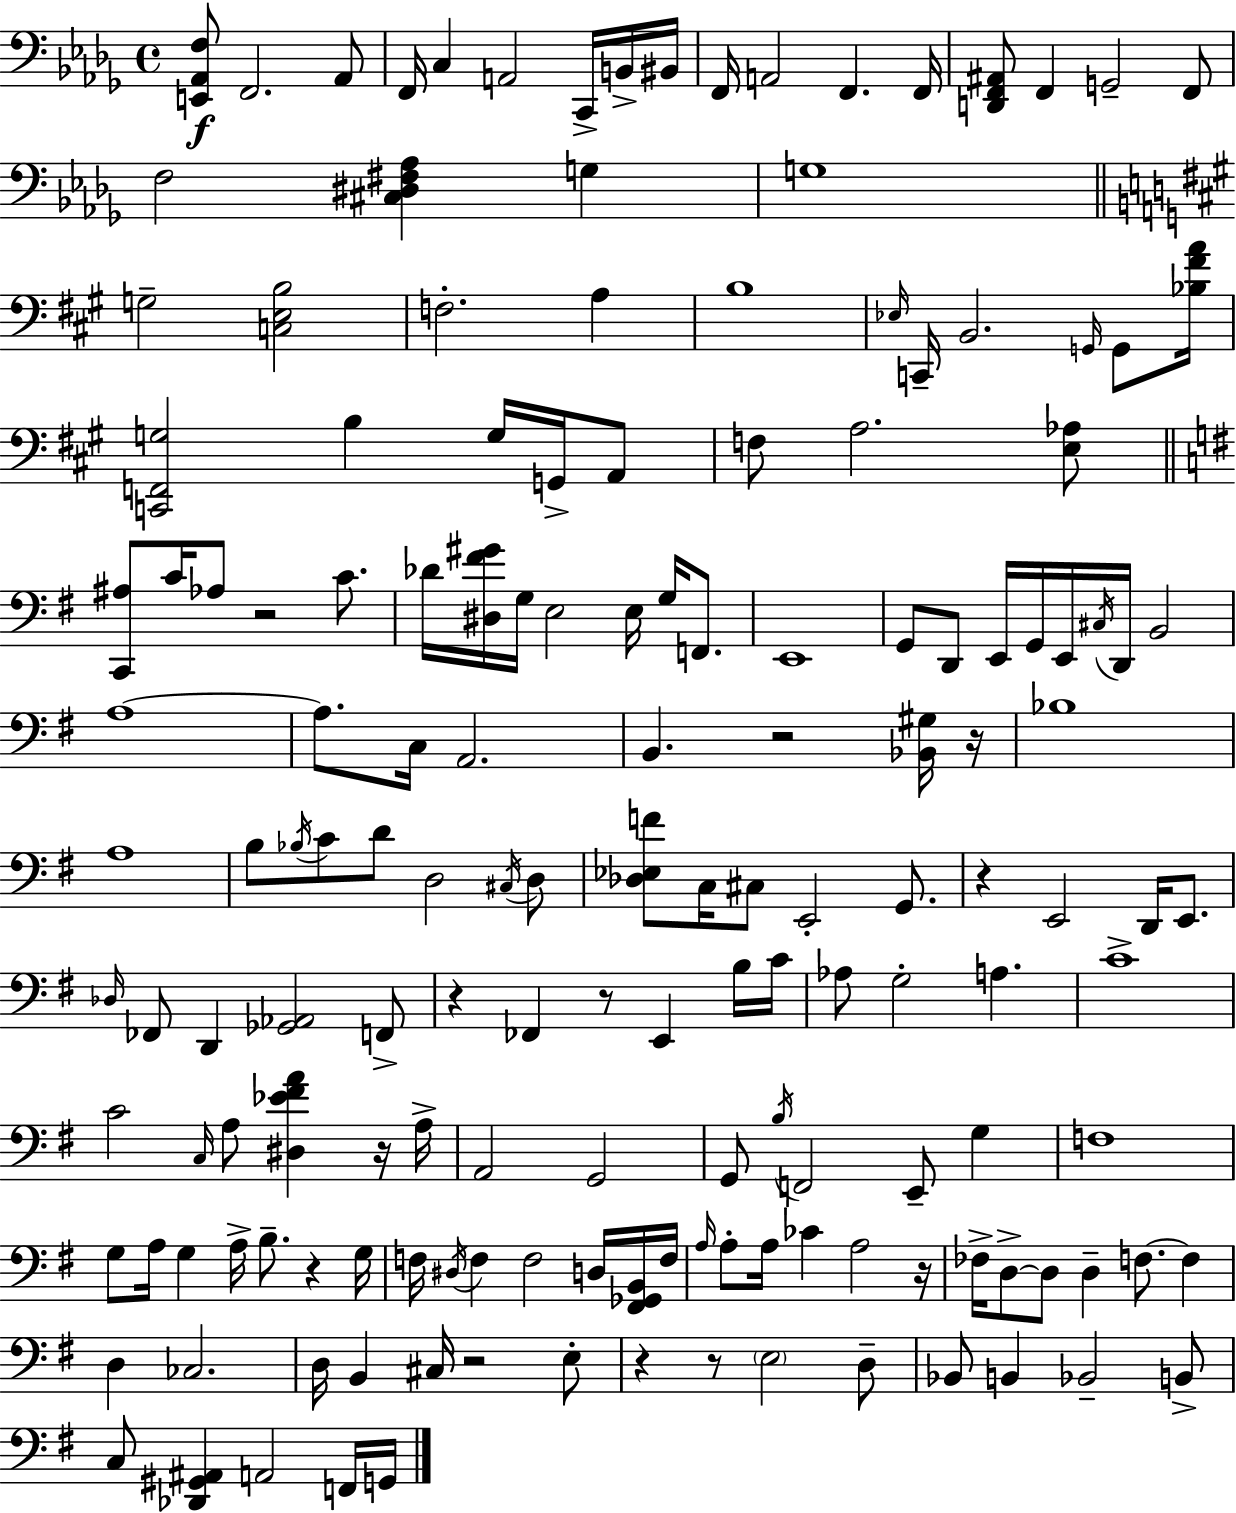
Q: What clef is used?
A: bass